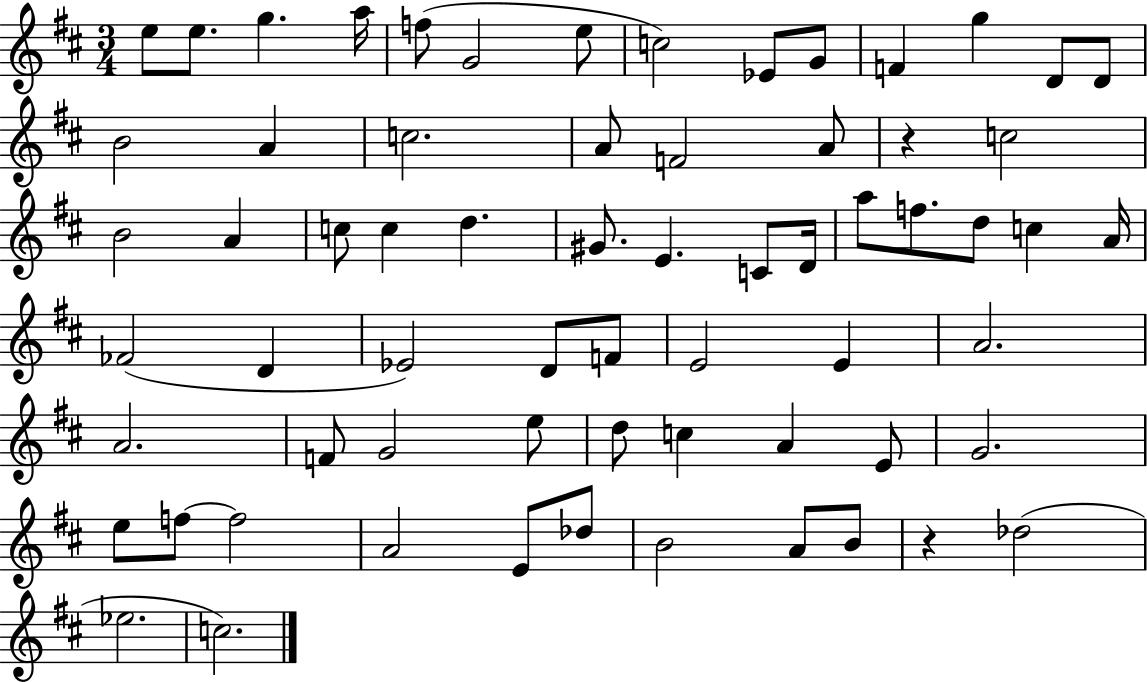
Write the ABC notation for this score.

X:1
T:
M:3/4
L:1/8
K:D
e e3/2 g3 a/2 | (=f G4 e | =c4) _E G | =F2 g2 D D |
B4 A2 | =c6 | A =F4 A | z2 =c4 |
B4 A2 | =c =c2 d3 | ^G3/2 E3 =C D/2 | a =f3/2 d =c2 A/2 |
(_F4 D2 | _E4) D =F | E4 E2 | A6 |
A6 | =F G4 e | d =c2 A2 E | G6 |
e =f- =f4 | A4 E _d | B4 A B | z2 (_d4 |
_e6 | =c6) |]